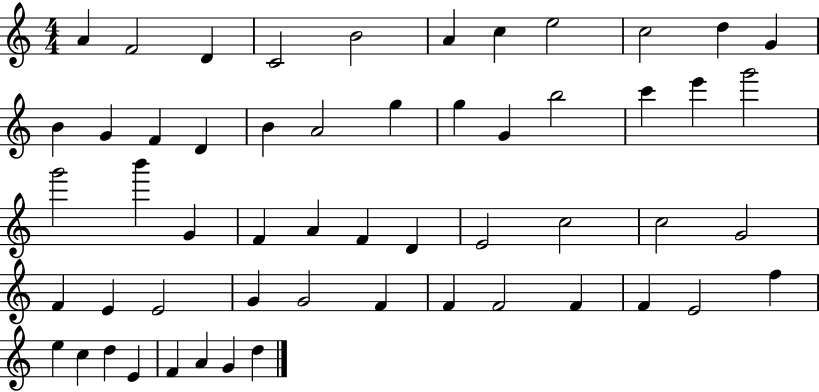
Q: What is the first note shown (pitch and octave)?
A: A4